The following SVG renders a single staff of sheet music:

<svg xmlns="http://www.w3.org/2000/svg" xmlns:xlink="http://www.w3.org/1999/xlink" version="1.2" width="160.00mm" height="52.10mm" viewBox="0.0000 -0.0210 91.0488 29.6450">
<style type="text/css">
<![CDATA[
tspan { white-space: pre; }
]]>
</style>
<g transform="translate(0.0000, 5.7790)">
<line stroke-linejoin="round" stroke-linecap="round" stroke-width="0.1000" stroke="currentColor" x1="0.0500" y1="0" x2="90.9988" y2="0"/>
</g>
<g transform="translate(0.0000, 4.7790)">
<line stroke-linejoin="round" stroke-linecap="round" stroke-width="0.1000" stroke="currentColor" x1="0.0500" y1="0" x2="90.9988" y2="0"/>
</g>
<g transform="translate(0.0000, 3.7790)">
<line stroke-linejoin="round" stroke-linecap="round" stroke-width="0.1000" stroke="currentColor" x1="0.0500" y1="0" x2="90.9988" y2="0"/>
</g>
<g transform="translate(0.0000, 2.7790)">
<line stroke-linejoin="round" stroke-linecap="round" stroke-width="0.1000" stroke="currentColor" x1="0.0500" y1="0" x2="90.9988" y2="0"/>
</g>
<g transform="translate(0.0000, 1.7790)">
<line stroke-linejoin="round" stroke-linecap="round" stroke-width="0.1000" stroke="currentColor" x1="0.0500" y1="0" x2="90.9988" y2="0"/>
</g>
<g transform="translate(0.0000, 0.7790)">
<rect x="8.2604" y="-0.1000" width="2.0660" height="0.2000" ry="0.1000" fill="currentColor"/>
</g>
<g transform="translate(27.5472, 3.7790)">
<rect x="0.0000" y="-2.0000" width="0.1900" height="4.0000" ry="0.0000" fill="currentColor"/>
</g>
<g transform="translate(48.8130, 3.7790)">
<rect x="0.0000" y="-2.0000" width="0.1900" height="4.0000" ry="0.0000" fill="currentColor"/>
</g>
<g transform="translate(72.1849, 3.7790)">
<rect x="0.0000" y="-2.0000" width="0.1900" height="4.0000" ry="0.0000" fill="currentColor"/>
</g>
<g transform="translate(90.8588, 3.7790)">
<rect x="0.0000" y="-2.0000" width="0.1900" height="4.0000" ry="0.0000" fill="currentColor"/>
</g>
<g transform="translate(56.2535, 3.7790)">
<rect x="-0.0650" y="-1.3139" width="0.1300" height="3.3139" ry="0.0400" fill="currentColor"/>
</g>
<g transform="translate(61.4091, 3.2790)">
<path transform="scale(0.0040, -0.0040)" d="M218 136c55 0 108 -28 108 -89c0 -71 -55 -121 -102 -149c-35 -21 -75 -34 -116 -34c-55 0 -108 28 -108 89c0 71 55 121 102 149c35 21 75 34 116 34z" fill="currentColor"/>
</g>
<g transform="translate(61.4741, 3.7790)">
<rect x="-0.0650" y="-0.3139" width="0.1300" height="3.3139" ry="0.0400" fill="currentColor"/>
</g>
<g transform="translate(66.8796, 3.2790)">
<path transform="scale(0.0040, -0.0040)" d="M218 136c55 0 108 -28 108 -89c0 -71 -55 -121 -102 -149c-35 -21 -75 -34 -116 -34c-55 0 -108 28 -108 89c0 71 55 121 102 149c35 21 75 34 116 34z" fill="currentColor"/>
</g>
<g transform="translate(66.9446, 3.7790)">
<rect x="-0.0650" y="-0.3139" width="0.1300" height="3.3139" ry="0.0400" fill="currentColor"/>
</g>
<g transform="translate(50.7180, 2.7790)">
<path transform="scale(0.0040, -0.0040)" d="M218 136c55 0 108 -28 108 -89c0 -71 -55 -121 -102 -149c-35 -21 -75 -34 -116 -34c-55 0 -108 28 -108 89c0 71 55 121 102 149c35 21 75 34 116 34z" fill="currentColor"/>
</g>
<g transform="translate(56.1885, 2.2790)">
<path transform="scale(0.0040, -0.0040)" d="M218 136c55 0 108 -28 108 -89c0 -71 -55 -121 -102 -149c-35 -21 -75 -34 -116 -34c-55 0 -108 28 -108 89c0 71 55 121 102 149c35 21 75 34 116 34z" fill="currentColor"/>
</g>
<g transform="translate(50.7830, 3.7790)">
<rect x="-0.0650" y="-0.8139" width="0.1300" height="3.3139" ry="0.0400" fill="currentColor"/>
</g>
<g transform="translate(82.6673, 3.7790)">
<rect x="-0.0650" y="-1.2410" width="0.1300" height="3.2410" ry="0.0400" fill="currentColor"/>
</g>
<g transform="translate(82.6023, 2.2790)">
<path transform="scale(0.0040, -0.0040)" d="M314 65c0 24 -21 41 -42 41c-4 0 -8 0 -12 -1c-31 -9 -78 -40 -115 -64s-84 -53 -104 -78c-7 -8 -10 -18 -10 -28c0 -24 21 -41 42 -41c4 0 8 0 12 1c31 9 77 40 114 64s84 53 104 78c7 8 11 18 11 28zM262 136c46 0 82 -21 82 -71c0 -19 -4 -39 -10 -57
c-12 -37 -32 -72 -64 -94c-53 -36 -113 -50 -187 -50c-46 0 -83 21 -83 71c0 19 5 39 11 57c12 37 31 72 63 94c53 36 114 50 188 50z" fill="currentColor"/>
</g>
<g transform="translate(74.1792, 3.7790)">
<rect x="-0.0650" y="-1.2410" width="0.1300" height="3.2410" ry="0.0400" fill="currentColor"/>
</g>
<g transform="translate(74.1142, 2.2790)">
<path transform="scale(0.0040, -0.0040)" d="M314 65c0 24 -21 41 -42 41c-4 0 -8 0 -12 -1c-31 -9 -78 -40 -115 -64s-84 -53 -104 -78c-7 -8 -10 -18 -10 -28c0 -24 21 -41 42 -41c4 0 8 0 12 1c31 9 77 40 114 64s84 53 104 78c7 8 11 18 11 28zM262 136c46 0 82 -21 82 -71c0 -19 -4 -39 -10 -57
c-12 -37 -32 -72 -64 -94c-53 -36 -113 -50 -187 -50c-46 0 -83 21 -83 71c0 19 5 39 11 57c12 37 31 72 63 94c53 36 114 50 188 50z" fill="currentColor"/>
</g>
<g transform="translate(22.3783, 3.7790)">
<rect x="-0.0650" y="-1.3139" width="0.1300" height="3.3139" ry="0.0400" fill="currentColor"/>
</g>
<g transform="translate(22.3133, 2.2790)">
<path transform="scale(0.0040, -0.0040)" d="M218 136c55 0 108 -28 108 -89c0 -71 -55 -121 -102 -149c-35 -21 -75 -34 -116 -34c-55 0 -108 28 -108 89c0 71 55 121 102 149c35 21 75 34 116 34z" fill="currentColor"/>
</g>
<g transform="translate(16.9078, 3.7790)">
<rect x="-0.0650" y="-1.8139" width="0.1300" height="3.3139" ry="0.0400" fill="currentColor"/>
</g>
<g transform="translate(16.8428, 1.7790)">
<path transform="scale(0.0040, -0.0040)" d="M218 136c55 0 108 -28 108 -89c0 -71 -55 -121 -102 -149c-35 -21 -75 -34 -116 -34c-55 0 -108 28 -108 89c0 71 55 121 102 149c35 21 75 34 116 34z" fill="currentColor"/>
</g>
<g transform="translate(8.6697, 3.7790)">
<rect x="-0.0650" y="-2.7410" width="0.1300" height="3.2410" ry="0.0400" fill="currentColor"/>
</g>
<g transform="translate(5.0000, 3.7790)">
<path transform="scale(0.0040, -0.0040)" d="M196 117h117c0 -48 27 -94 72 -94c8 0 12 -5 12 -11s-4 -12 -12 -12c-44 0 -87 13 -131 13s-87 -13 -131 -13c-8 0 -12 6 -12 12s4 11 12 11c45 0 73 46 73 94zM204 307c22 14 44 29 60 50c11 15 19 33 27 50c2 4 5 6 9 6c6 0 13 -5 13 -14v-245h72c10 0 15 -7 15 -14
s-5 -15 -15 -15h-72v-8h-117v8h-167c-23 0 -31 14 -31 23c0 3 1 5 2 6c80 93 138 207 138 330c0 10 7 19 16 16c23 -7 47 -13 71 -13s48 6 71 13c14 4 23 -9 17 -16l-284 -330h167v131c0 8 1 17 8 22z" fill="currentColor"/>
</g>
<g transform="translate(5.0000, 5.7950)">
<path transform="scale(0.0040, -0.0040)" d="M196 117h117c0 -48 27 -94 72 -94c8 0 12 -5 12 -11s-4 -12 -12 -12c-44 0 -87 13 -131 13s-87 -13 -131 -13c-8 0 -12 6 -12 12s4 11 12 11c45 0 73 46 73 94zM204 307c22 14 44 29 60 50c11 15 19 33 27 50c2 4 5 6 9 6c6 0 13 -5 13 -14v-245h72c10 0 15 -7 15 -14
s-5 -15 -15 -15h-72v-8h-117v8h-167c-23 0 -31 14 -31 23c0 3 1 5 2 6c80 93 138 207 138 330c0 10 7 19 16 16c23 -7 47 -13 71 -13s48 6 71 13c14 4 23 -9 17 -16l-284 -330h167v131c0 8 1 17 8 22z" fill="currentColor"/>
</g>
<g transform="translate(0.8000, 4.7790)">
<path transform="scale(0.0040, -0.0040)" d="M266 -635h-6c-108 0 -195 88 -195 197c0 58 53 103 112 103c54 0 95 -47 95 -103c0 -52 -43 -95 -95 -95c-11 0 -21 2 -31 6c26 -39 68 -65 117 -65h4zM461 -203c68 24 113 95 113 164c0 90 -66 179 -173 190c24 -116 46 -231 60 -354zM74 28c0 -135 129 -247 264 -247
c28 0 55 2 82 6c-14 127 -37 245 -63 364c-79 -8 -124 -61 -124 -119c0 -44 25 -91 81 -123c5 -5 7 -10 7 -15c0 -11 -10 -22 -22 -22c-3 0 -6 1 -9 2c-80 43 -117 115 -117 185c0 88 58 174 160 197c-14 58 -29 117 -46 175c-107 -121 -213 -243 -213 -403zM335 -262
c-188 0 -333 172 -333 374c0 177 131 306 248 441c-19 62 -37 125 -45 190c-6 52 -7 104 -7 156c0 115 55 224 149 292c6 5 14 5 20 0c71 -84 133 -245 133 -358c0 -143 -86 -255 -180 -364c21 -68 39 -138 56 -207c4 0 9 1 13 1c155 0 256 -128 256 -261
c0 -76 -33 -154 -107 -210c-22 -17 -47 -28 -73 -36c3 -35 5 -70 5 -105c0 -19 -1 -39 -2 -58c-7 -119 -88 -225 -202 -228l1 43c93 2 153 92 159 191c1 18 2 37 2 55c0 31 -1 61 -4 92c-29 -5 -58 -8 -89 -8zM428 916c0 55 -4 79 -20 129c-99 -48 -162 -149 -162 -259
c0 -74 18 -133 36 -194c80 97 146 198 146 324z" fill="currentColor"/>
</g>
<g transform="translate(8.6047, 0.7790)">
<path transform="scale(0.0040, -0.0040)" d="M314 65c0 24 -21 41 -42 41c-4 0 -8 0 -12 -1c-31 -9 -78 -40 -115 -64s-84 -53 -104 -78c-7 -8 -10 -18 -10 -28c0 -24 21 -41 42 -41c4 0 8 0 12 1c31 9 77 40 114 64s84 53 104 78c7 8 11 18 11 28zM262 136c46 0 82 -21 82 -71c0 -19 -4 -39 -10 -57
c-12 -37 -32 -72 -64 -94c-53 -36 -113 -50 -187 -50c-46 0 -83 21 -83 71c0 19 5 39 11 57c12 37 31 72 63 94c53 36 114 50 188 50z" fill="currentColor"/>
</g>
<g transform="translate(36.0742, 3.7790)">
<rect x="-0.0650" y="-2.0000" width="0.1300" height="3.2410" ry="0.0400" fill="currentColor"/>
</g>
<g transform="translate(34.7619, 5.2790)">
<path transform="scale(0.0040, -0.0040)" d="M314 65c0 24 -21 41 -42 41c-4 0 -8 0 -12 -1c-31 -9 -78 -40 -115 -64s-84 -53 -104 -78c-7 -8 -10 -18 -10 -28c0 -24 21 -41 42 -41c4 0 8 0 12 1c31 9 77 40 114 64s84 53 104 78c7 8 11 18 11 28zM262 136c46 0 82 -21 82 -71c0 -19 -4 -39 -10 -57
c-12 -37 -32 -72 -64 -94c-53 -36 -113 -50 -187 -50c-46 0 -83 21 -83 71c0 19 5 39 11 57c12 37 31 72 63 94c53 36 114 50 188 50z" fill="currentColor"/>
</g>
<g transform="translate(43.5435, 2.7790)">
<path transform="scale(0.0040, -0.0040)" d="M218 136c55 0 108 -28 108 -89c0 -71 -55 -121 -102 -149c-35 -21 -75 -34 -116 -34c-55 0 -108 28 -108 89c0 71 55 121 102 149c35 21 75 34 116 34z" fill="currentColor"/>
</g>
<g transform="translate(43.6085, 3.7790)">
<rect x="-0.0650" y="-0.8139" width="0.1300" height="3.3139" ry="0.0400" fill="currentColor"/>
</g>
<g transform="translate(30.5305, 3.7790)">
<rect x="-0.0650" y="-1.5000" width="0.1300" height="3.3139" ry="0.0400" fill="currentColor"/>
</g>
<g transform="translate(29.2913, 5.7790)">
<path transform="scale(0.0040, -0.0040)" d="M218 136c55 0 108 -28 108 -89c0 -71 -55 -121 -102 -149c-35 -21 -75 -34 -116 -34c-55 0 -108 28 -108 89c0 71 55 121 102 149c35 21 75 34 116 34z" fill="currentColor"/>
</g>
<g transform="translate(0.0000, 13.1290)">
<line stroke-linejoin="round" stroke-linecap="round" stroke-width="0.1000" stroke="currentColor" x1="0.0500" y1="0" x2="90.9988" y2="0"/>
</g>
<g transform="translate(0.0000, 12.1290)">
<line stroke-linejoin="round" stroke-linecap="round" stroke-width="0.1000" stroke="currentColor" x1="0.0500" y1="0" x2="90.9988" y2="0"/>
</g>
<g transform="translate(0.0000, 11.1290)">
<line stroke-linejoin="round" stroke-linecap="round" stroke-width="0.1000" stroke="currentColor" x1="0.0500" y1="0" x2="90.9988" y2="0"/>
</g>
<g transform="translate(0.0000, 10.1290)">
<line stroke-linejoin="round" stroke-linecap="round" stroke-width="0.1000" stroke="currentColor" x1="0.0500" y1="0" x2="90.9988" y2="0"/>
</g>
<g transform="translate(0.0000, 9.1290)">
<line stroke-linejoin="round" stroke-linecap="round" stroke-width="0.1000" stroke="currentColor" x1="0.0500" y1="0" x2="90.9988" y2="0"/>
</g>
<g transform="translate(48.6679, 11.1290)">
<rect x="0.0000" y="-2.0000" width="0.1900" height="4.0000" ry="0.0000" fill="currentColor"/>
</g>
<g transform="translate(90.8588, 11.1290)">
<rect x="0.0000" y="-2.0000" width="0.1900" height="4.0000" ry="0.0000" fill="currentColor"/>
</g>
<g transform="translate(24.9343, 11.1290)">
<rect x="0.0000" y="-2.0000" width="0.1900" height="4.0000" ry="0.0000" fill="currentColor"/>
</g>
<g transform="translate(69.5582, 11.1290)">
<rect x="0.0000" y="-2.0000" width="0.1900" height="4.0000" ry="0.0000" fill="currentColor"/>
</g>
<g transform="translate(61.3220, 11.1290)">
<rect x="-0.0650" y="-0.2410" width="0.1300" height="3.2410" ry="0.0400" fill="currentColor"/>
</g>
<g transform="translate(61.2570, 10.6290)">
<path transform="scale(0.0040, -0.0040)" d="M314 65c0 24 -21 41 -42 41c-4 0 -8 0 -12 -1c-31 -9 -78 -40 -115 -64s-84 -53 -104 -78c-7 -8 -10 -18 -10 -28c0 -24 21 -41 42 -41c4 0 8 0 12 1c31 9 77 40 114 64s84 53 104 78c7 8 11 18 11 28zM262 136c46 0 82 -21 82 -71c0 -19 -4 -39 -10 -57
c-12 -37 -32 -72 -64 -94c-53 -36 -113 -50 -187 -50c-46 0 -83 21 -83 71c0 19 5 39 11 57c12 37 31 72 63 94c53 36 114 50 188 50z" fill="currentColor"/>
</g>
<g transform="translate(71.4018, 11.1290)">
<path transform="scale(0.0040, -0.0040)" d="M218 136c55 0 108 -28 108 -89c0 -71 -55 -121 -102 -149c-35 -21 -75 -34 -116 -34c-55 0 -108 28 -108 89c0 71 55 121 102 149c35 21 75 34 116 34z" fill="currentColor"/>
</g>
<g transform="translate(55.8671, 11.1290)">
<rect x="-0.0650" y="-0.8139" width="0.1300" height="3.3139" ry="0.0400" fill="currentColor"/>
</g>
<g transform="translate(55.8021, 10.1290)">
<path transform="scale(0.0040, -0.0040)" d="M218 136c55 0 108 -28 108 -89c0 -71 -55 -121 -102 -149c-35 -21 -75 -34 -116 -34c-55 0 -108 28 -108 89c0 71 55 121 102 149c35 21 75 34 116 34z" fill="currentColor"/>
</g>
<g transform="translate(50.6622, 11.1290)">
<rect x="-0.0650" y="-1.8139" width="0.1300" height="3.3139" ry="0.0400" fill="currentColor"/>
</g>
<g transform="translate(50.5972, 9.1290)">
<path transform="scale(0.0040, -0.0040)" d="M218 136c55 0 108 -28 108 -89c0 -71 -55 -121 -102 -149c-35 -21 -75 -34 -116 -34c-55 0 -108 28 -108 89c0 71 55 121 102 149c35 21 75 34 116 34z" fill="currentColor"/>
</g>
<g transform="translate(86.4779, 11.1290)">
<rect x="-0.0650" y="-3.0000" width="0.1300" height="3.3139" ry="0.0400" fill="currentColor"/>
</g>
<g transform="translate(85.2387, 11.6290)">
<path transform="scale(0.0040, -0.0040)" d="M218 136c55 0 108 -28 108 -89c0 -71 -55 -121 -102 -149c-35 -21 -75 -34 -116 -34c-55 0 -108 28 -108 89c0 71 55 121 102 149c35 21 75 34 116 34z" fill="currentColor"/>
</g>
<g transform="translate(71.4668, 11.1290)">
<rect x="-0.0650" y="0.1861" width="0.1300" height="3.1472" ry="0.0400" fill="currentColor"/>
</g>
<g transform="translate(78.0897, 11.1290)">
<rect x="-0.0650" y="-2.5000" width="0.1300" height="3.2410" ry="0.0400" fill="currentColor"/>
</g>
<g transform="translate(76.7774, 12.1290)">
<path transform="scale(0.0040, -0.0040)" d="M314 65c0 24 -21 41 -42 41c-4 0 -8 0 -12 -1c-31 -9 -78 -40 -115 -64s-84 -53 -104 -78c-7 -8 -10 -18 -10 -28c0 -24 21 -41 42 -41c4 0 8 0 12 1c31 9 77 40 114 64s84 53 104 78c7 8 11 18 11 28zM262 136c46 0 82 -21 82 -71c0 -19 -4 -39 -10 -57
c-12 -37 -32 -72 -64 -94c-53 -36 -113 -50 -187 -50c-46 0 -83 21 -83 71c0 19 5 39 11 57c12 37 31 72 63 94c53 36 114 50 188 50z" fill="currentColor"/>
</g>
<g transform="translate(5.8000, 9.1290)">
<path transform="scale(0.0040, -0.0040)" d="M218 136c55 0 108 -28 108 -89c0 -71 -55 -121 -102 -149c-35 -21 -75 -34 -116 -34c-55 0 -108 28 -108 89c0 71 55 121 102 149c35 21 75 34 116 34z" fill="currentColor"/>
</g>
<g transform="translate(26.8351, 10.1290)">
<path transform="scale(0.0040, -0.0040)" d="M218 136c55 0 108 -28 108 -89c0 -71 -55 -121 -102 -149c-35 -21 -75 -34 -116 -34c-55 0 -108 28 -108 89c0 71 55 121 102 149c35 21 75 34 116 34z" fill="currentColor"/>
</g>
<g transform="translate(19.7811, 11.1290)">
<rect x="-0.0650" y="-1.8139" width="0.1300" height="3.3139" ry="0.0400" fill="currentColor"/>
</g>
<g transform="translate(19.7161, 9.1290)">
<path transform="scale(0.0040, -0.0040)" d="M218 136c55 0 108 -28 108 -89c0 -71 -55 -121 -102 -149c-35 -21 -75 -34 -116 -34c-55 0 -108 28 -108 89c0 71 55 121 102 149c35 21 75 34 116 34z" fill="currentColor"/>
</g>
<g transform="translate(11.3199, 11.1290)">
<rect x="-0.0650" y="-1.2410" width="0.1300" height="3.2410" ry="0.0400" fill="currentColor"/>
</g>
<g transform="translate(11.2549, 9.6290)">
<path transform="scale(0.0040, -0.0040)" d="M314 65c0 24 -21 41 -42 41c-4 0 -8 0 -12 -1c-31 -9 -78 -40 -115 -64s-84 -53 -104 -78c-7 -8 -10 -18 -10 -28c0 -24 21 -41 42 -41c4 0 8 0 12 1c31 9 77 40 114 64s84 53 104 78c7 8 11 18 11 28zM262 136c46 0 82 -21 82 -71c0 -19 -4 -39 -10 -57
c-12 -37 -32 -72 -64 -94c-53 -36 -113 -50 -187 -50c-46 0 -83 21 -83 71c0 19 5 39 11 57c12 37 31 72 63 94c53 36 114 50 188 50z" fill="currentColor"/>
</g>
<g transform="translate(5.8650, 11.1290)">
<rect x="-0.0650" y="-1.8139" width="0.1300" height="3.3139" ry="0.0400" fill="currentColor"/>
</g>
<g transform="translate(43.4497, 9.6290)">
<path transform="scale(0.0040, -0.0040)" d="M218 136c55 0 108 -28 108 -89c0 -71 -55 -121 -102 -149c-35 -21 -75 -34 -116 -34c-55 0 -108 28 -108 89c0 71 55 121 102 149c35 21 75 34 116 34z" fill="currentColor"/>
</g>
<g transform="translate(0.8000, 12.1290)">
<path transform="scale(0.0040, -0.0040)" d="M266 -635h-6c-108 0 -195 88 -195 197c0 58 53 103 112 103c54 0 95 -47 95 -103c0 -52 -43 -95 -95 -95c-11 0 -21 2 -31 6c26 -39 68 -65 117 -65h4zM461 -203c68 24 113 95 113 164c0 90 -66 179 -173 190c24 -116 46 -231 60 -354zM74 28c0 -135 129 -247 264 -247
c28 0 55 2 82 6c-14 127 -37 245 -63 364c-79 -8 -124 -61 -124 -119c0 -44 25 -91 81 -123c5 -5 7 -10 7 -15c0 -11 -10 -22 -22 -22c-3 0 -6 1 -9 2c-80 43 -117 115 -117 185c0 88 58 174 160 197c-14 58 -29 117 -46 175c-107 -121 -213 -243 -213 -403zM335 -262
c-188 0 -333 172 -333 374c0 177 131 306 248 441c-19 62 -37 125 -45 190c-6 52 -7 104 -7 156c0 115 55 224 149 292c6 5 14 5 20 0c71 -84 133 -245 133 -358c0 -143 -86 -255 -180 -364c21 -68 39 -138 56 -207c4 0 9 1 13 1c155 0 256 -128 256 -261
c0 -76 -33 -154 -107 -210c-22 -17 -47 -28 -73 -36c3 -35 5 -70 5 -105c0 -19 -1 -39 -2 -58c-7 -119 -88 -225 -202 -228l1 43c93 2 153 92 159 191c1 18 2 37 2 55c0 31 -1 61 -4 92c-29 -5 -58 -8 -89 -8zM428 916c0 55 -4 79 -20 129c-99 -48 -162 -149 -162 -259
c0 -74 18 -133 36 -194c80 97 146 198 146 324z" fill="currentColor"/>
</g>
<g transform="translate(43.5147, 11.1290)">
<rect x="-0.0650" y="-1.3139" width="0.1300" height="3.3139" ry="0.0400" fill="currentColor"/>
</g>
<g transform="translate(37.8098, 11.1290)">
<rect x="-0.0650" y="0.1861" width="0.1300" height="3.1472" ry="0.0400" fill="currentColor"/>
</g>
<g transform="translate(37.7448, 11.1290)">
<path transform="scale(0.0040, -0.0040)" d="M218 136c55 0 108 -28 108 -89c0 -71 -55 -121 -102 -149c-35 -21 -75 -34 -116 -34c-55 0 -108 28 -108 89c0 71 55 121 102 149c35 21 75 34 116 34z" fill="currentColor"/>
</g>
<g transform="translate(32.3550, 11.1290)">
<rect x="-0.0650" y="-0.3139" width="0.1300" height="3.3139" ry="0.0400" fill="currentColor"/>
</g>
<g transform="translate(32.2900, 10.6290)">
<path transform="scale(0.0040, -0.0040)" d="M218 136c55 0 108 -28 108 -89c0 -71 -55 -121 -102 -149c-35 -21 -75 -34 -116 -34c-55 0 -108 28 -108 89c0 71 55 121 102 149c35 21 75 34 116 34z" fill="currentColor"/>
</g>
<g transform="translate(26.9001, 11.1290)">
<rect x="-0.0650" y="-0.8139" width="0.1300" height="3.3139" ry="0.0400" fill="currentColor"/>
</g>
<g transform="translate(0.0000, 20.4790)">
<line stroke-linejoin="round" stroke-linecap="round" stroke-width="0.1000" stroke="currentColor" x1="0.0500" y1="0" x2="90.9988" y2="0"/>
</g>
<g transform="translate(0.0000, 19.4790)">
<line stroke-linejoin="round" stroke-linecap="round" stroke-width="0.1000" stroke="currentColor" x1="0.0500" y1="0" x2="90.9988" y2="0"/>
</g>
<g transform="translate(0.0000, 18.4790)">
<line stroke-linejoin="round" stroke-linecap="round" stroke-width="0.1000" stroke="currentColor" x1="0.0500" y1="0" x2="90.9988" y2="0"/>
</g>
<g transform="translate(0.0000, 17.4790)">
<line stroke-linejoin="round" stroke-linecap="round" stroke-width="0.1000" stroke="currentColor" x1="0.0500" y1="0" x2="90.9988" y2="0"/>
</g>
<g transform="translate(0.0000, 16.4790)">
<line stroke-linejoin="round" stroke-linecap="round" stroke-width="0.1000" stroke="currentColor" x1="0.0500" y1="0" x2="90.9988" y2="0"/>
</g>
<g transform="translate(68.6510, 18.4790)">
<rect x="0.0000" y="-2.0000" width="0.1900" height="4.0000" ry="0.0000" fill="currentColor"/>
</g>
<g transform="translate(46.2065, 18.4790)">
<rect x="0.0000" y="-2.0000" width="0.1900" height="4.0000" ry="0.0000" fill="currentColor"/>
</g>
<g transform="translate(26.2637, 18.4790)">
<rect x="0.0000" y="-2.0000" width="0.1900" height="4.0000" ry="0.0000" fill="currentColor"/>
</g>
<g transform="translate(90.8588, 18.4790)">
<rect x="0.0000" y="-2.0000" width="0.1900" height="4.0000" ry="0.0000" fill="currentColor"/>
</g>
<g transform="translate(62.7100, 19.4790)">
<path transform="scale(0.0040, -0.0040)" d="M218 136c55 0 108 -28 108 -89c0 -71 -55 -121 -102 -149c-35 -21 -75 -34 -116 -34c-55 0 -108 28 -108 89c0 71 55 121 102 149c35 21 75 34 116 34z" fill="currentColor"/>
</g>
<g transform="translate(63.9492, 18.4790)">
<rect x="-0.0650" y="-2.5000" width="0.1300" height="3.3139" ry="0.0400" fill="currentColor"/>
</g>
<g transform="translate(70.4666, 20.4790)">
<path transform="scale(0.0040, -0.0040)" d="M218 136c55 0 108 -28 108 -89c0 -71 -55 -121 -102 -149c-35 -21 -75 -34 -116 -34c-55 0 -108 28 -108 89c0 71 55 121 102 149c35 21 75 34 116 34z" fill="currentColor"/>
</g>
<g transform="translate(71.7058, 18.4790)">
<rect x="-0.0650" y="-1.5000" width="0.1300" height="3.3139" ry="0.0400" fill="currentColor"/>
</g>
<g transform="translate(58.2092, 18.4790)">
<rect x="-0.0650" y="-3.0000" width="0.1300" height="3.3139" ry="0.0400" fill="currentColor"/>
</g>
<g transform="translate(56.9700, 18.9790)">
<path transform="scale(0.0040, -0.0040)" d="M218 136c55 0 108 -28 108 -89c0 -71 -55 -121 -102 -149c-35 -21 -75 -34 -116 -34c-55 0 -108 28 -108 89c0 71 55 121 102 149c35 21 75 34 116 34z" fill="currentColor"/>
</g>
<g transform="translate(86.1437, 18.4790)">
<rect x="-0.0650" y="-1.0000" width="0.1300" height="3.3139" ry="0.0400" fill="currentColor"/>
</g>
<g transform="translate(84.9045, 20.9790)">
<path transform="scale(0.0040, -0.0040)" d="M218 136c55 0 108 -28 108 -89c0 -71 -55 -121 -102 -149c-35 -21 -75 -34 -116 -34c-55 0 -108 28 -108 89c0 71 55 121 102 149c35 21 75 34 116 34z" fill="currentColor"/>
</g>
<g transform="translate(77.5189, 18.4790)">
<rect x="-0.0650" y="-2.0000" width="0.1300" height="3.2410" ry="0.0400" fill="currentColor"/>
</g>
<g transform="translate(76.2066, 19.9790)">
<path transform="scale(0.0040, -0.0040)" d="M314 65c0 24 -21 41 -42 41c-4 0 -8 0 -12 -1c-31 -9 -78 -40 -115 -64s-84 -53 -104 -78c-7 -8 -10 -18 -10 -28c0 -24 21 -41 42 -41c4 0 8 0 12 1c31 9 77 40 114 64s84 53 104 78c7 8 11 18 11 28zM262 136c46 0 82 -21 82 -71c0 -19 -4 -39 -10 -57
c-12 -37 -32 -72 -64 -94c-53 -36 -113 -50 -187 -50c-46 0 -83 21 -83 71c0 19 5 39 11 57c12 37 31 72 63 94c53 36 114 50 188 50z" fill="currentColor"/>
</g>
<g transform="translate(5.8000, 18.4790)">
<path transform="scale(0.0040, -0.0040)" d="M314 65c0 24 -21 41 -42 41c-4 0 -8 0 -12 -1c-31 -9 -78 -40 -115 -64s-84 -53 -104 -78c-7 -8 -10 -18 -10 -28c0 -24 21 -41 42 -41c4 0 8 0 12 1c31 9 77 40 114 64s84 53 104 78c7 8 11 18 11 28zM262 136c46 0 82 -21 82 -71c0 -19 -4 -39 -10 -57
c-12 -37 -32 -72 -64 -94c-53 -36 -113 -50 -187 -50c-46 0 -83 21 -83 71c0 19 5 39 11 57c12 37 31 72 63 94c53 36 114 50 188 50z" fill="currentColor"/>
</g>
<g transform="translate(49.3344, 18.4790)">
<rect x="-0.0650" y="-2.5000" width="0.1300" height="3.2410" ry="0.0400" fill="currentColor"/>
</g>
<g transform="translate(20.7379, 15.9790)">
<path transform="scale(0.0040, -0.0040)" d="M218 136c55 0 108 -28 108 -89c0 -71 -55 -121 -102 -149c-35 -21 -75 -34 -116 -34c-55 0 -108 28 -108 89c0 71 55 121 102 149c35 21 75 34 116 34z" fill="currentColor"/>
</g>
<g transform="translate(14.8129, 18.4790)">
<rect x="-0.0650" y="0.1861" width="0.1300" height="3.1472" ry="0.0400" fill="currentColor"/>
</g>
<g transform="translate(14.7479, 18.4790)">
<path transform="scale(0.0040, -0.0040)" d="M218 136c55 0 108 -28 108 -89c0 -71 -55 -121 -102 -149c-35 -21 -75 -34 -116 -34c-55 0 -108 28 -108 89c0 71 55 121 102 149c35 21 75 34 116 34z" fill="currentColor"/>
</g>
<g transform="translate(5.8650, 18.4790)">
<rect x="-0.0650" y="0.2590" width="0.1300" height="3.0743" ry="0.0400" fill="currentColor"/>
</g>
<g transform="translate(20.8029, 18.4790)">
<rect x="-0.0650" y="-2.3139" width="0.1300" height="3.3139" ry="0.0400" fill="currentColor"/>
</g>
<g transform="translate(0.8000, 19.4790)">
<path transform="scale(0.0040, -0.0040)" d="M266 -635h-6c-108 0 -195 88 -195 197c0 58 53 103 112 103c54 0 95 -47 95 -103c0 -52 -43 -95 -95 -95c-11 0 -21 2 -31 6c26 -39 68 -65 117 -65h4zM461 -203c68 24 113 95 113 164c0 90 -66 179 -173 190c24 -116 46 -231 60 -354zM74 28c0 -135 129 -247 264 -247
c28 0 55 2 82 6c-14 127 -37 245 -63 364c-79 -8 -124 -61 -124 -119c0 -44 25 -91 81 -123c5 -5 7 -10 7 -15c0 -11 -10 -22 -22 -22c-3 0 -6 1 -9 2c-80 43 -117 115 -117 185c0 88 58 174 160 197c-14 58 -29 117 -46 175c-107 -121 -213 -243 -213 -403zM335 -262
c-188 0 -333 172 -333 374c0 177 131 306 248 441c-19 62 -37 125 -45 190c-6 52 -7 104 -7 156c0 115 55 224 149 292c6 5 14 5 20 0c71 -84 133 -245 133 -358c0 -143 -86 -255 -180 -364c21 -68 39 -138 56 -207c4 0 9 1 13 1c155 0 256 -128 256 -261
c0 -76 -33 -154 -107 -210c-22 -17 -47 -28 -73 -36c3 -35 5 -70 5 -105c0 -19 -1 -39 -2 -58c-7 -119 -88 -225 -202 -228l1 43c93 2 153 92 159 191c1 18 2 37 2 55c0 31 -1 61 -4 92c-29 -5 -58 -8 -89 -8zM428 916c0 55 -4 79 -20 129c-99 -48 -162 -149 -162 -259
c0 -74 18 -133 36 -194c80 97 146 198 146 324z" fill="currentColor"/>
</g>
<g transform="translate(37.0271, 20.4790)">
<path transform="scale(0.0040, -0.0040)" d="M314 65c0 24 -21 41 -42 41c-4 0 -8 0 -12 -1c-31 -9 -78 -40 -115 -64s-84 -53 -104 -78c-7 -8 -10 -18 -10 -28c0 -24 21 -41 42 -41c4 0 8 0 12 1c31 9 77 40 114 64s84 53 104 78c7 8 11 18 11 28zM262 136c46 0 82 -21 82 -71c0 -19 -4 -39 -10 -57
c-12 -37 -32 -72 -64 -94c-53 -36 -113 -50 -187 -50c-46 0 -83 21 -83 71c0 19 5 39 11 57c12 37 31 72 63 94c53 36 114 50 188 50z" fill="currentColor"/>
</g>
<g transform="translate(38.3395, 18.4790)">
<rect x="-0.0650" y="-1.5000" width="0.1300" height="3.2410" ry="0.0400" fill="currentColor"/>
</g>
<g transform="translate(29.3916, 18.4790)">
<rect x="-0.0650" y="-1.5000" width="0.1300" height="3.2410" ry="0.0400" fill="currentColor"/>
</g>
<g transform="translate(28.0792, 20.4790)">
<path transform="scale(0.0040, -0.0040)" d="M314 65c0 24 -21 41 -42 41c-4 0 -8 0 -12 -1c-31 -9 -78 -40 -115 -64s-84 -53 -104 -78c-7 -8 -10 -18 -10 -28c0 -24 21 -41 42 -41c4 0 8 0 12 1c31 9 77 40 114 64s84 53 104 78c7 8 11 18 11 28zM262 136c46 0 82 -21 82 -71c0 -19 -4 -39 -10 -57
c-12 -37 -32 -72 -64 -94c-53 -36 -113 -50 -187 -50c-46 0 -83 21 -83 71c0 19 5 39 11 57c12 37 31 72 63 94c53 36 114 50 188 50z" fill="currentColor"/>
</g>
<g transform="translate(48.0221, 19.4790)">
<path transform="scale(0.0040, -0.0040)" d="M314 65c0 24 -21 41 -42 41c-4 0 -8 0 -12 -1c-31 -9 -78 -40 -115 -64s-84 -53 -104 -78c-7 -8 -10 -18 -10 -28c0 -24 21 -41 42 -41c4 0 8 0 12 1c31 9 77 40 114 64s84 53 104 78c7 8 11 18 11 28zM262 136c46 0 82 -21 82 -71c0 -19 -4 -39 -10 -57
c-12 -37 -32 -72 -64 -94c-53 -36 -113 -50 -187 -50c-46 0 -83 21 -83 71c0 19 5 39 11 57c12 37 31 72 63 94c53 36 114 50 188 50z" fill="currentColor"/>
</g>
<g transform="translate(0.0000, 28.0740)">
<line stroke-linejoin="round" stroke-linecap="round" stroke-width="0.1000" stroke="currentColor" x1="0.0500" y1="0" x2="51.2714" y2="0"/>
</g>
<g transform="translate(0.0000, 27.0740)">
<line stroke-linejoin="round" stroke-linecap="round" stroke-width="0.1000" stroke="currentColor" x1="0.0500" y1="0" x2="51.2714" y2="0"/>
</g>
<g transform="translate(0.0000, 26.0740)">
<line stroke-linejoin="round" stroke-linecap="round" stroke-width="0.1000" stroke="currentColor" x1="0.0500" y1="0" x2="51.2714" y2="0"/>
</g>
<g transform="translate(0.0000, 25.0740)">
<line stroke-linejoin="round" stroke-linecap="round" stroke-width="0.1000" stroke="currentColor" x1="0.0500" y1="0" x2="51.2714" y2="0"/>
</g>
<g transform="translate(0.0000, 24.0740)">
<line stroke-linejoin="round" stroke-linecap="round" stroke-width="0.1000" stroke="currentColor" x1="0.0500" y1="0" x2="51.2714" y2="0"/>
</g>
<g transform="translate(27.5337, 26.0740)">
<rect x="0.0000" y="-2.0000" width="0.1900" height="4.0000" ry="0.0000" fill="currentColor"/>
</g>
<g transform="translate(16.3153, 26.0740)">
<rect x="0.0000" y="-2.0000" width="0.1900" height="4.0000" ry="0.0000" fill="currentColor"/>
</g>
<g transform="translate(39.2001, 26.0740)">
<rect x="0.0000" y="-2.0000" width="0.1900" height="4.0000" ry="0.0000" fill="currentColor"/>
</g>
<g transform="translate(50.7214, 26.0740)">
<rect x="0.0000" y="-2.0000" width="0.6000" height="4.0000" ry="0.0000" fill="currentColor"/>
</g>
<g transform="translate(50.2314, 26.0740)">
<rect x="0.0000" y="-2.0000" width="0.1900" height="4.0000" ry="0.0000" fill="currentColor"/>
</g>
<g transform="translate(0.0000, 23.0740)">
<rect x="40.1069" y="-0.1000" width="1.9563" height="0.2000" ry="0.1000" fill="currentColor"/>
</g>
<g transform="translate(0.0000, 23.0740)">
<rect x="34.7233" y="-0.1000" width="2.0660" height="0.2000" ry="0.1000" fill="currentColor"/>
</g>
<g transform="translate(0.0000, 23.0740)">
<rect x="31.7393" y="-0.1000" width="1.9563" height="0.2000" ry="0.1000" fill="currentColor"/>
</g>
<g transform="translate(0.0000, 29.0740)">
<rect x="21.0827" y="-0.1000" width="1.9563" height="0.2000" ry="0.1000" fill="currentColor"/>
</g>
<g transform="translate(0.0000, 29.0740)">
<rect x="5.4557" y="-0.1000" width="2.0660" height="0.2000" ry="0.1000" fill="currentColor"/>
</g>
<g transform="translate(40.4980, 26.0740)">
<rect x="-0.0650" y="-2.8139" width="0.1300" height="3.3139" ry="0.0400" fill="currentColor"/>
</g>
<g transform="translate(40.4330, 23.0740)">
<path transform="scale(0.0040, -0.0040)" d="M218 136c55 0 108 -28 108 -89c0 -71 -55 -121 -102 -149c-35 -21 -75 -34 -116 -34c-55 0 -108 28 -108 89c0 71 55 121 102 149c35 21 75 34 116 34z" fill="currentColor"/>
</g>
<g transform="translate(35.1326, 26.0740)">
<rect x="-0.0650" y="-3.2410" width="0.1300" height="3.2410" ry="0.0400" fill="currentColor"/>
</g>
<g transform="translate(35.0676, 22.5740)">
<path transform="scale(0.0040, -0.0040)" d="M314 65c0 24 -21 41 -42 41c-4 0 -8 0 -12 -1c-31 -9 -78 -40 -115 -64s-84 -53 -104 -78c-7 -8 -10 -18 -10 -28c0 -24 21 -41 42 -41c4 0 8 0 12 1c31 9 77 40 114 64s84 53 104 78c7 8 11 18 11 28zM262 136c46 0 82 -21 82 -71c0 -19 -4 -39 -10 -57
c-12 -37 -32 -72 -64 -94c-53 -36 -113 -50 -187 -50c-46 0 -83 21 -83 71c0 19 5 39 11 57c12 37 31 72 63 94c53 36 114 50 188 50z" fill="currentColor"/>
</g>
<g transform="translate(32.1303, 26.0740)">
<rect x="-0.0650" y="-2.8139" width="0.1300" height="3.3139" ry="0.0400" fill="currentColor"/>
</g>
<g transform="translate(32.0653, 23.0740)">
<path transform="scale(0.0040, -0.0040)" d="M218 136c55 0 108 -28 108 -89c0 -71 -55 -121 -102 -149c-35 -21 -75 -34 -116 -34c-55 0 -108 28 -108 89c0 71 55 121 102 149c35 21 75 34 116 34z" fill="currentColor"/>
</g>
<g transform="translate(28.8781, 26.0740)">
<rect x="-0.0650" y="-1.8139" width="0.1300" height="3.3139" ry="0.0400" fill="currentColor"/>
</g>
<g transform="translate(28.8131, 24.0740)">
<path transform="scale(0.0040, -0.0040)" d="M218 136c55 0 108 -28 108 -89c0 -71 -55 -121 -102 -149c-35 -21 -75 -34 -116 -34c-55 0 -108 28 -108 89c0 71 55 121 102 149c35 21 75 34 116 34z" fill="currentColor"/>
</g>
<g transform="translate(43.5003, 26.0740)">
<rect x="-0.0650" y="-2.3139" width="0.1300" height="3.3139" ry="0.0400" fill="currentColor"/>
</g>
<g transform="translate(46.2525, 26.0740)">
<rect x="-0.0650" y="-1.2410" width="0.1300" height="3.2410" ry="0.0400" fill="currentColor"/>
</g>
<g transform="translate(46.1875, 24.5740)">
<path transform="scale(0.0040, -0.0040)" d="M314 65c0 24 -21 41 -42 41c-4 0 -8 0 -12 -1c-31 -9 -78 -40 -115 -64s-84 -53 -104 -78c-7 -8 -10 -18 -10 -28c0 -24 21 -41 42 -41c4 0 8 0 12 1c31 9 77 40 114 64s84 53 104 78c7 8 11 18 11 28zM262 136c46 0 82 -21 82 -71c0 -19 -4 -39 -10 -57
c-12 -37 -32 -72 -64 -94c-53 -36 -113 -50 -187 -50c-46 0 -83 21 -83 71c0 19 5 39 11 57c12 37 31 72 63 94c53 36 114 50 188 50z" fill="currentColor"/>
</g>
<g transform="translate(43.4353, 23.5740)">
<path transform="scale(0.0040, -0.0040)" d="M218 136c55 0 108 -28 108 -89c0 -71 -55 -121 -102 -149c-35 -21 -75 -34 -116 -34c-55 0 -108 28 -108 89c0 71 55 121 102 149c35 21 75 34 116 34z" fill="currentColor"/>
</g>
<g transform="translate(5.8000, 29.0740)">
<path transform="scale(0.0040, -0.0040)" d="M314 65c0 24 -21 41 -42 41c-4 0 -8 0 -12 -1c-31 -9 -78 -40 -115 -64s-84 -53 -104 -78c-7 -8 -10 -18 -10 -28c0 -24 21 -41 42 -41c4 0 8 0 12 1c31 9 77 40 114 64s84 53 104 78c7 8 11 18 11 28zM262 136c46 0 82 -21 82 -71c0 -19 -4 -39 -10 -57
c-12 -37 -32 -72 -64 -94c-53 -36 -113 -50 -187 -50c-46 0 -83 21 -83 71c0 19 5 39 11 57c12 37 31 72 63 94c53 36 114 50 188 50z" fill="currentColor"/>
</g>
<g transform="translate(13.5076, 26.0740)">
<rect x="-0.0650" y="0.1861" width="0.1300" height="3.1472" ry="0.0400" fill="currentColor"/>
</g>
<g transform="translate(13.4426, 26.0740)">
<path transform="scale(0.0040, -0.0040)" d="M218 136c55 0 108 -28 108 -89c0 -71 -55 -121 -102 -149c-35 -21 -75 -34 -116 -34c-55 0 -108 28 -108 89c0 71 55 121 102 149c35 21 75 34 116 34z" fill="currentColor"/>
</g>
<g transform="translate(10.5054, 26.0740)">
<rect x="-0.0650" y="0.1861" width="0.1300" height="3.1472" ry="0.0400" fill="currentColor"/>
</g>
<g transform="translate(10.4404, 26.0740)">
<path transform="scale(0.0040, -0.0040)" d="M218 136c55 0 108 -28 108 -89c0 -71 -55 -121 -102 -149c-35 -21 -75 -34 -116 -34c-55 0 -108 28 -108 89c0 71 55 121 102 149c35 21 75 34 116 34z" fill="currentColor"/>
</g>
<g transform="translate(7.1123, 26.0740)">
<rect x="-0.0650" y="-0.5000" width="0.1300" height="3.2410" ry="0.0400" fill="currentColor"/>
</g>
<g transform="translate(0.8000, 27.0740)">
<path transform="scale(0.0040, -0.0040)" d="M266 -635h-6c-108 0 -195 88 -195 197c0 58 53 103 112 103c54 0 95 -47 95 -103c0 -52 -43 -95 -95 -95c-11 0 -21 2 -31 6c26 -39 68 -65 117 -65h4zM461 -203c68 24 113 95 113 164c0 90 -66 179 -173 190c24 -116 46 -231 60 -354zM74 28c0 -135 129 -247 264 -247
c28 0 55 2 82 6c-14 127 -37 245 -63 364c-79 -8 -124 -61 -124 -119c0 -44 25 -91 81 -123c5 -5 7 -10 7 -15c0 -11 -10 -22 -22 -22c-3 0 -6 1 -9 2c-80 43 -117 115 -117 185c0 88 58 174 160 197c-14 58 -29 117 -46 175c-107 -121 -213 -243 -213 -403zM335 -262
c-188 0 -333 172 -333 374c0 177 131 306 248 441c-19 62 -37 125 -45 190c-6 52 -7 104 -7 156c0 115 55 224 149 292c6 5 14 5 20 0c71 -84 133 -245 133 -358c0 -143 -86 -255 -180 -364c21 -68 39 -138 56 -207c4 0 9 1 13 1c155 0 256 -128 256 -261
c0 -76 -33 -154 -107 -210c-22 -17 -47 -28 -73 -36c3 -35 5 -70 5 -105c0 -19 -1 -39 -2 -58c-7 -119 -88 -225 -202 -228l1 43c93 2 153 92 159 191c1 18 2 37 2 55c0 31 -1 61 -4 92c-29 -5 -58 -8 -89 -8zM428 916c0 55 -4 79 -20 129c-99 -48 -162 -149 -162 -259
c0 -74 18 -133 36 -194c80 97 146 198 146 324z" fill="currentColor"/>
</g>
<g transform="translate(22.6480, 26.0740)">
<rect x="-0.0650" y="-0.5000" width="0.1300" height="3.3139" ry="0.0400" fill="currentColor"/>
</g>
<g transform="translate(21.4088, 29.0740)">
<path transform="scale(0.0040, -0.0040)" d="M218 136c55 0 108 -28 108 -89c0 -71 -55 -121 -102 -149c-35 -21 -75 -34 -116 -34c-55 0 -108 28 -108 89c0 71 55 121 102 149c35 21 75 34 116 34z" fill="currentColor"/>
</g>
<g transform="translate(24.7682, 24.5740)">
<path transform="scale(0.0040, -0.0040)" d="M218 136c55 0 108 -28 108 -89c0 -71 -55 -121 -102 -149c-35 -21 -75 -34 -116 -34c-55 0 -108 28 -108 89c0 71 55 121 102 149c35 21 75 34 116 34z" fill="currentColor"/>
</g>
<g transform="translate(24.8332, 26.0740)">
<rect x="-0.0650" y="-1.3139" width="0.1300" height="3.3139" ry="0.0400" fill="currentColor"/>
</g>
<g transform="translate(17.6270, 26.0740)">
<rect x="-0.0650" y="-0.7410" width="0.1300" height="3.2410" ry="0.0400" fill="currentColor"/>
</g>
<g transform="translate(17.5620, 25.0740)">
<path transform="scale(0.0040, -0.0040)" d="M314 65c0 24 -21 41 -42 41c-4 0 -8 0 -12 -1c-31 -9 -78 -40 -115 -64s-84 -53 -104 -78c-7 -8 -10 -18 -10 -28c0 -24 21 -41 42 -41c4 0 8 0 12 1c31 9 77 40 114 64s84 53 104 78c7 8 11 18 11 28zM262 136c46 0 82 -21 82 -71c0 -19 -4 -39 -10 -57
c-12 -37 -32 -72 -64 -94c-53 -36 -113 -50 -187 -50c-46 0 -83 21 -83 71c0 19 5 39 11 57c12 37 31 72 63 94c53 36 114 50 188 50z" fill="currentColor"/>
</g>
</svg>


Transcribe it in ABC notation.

X:1
T:
M:4/4
L:1/8
K:C
a4 f2 e2 | E2 F4 d2 | d2 e2 c2 c2 | e4 e4 |
f2 e4 f2 | d2 c2 B2 e2 | f2 d2 c4 | B2 G4 A2 |
B4 B2 g2 | E4 E4 | G4 A2 G2 | E2 F4 D2 |
C4 B2 B2 | d4 C2 e2 | f2 a2 b4 | a2 g2 e4 |]